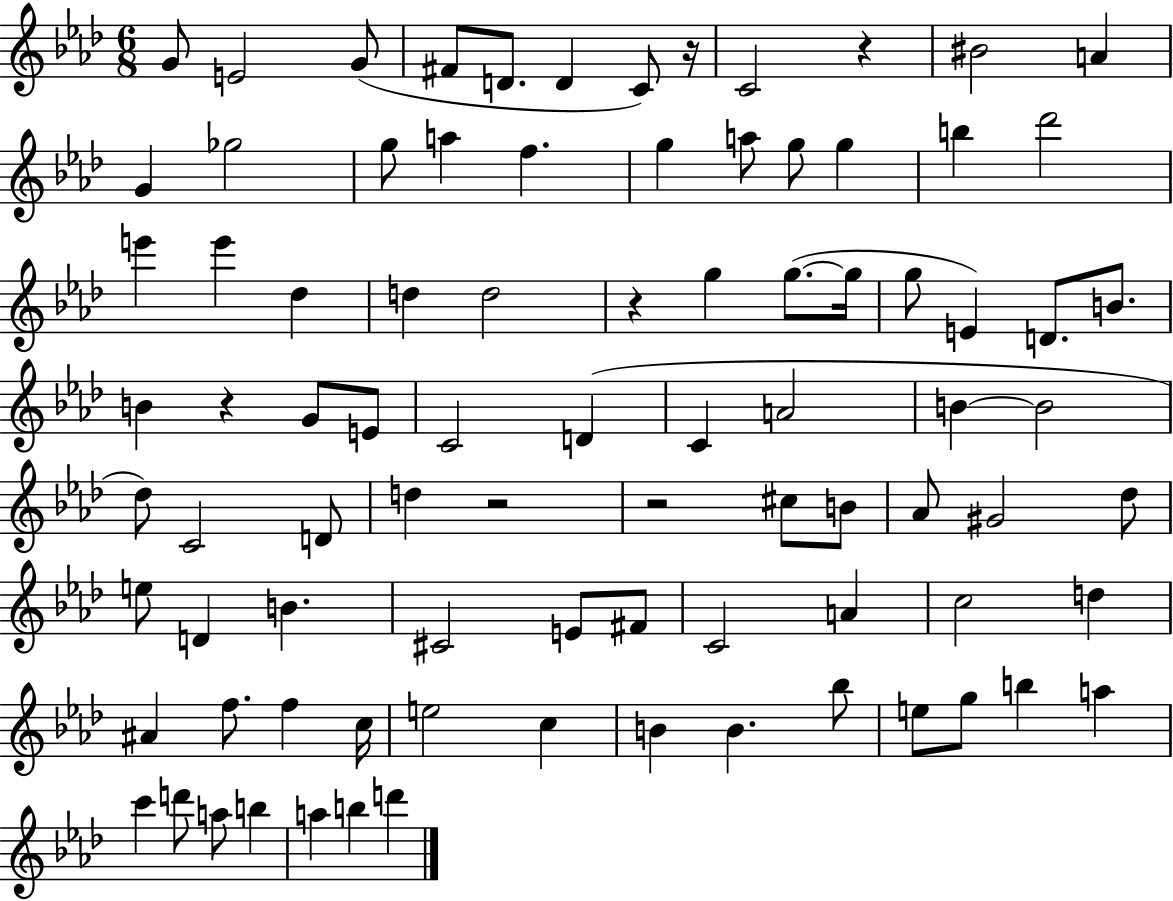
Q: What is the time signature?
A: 6/8